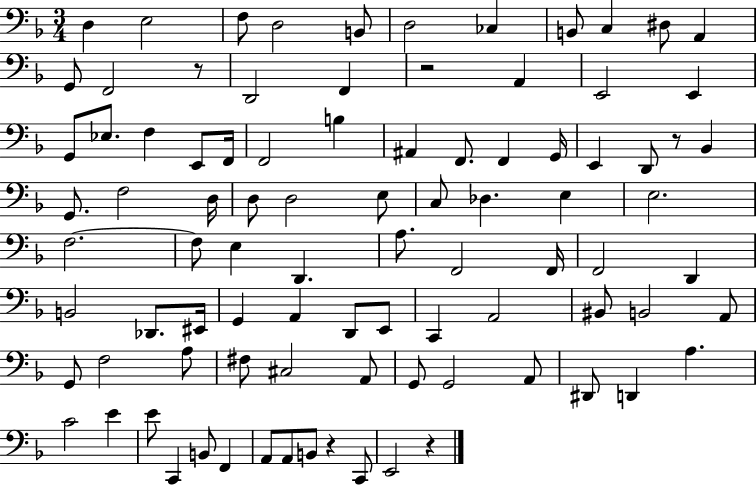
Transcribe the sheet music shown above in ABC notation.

X:1
T:
M:3/4
L:1/8
K:F clef=bass
D,2 E,4 | F, D,4 =B,, | D,4 _C,2 | =B,, C,2 ^D, A,,2 |
G,, F,,4 z | D,,4 F,,2 | z4 A,,2 | E,,4 E,,2 |
G,, _E,3/2 F,2 =E,, F,,/2 | F,,4 =B,2 | ^A,,2 F,,3/2 F,,2 G,,/2 | E,,2 D,, z B,,2 |
G,,3/2 F,4 D,/2 | D, D,4 E, | C, _D,3 E,2 | E,6 |
F,6- | F, E,2 D,,3 | A,3/2 F,,4 F,,/2 | F,,4 D,,2 |
=B,,4 _D,,3/2 ^E,,/2 | G,,2 A,,2 D,, E,, | C,,2 A,,4 | ^B,, =B,,4 A,, |
G,, F,4 A, | ^F, ^C,4 A,, | G,, G,,4 A,, | ^D,, =D,,2 A,3 |
C4 E2 | E C,,2 =B,, F,,2 | A,, A,, =B,, z2 C,, | E,,4 z2 |]